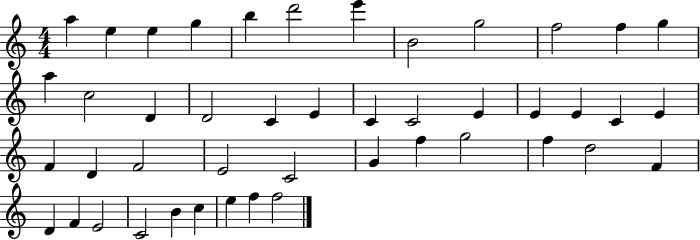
{
  \clef treble
  \numericTimeSignature
  \time 4/4
  \key c \major
  a''4 e''4 e''4 g''4 | b''4 d'''2 e'''4 | b'2 g''2 | f''2 f''4 g''4 | \break a''4 c''2 d'4 | d'2 c'4 e'4 | c'4 c'2 e'4 | e'4 e'4 c'4 e'4 | \break f'4 d'4 f'2 | e'2 c'2 | g'4 f''4 g''2 | f''4 d''2 f'4 | \break d'4 f'4 e'2 | c'2 b'4 c''4 | e''4 f''4 f''2 | \bar "|."
}